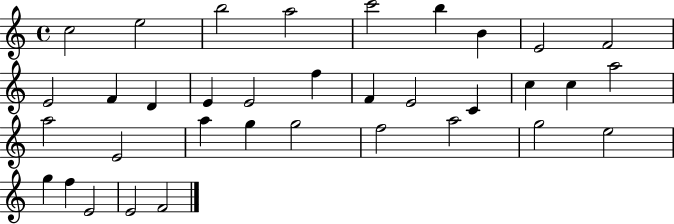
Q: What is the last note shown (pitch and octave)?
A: F4